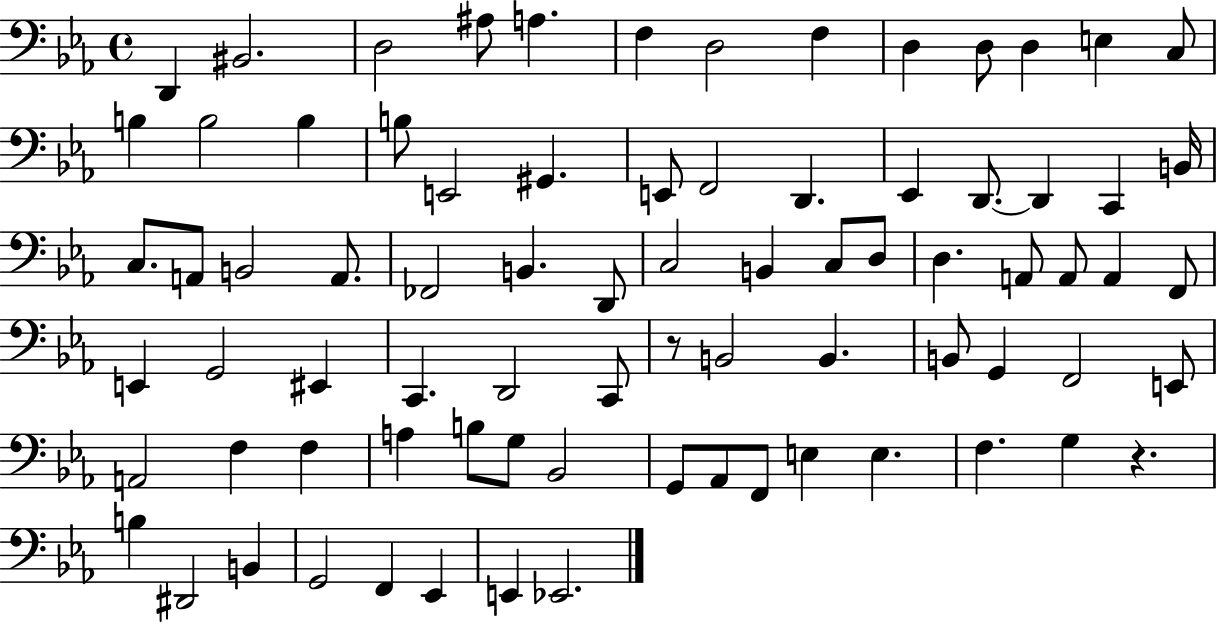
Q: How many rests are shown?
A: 2